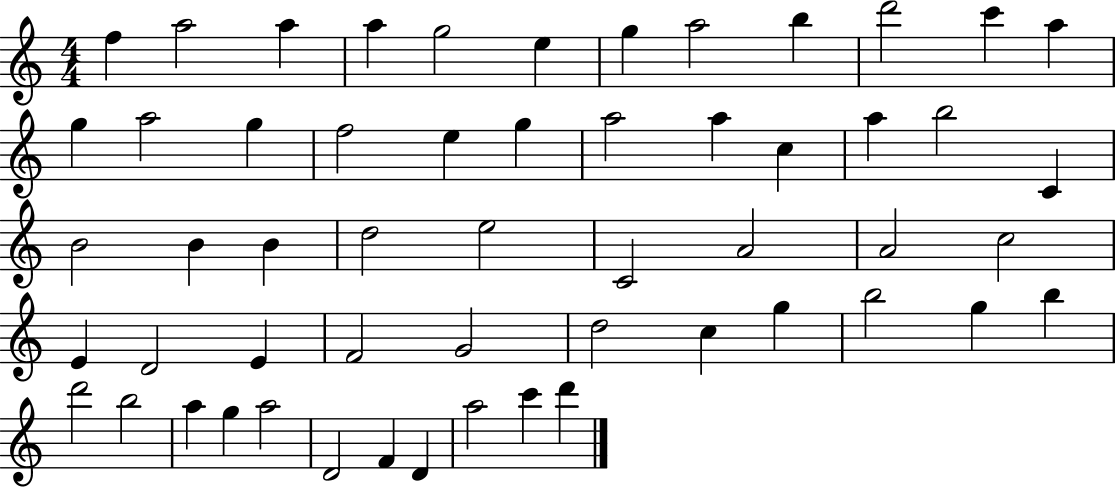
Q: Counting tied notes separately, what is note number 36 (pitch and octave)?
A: E4